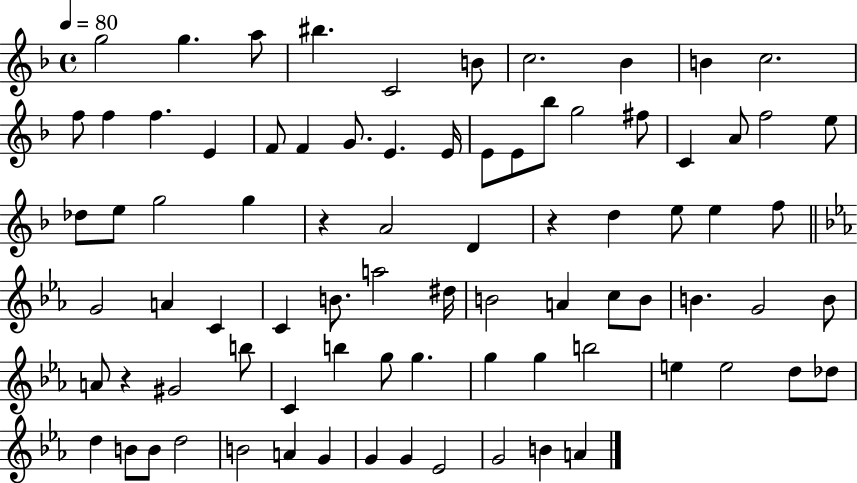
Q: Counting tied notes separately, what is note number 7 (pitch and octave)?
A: C5